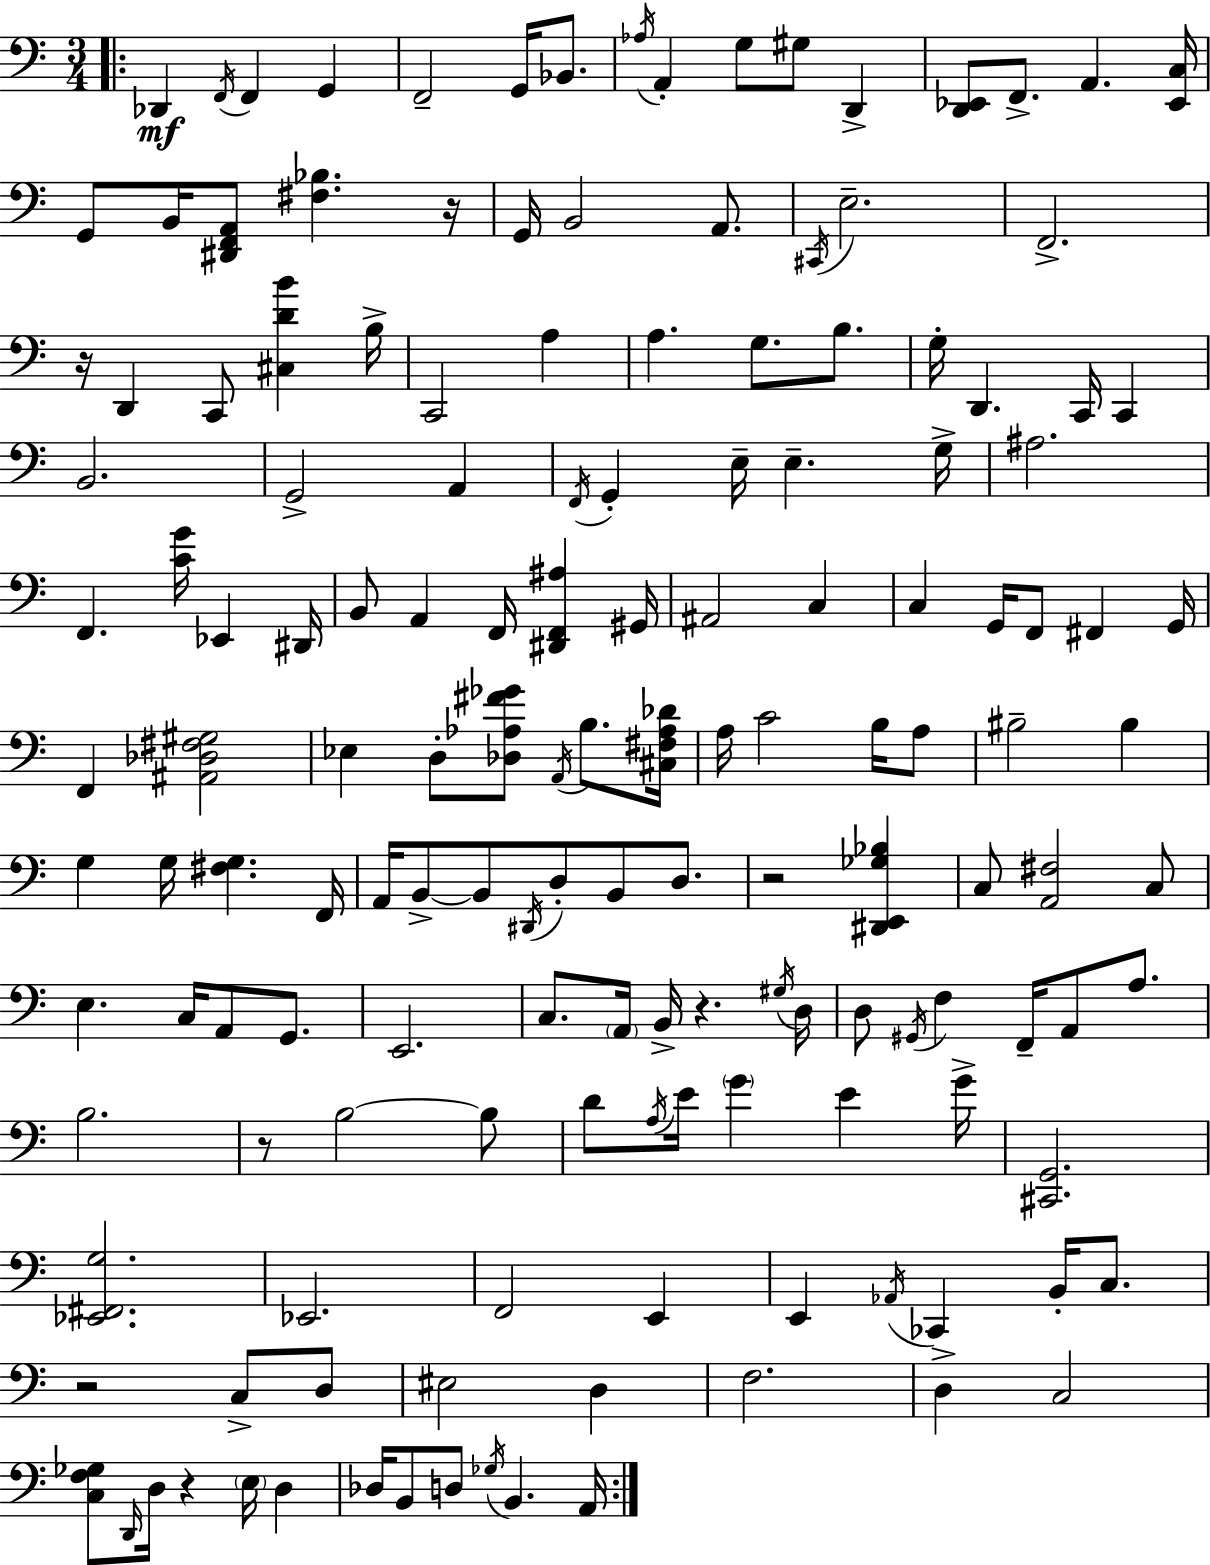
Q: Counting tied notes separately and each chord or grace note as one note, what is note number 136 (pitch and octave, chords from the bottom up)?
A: [C3,F3,Gb3]